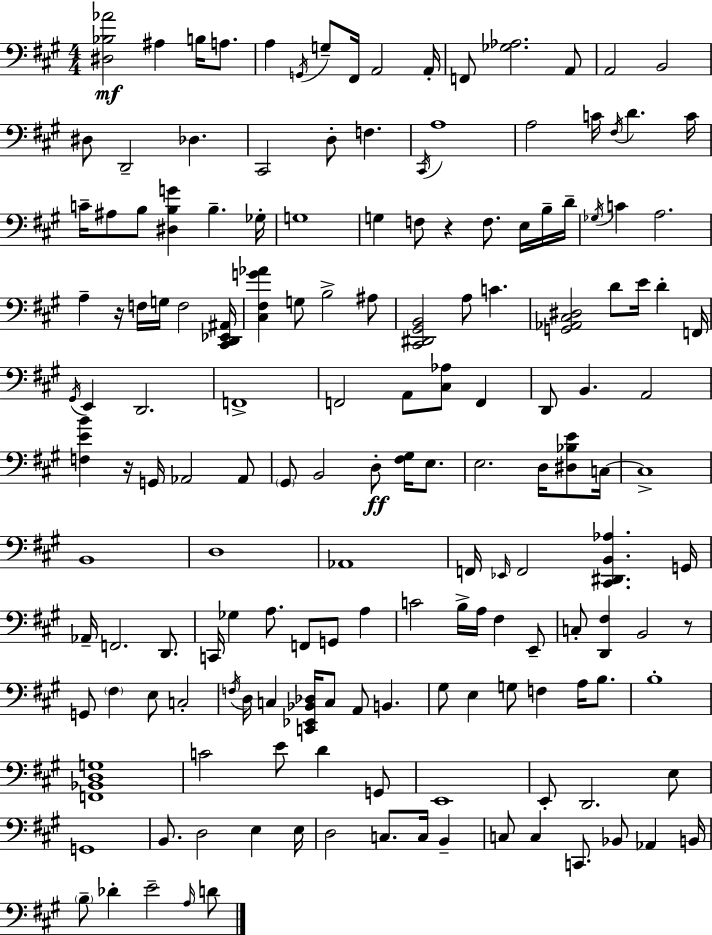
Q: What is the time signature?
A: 4/4